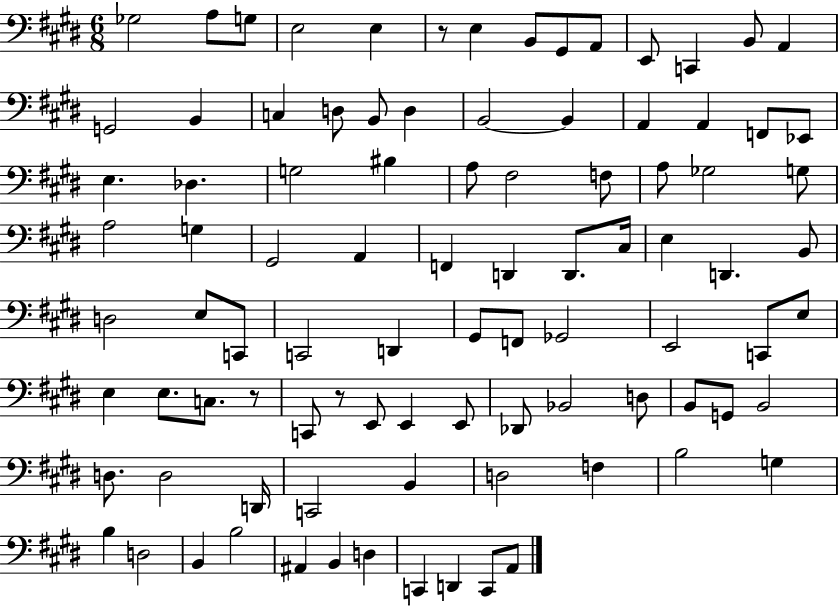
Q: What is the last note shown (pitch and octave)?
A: A2